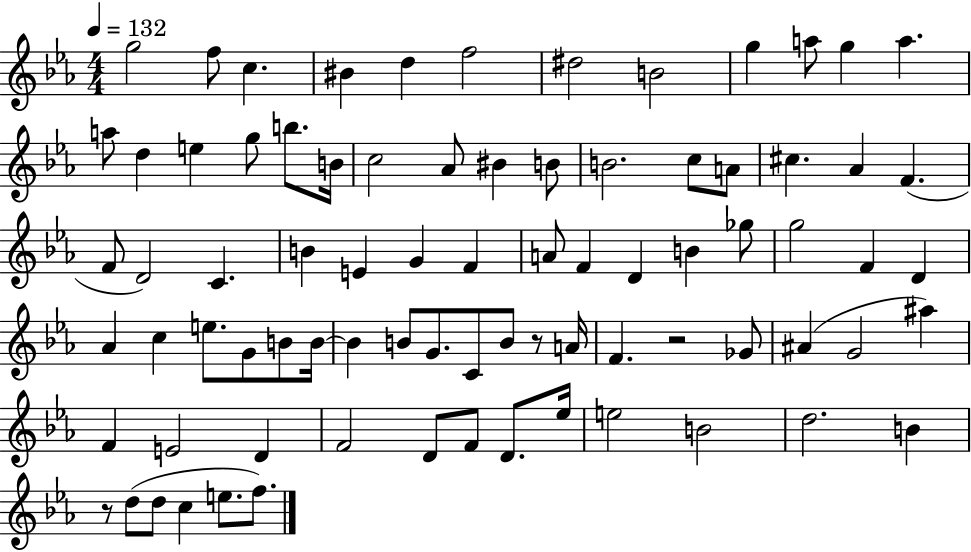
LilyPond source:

{
  \clef treble
  \numericTimeSignature
  \time 4/4
  \key ees \major
  \tempo 4 = 132
  g''2 f''8 c''4. | bis'4 d''4 f''2 | dis''2 b'2 | g''4 a''8 g''4 a''4. | \break a''8 d''4 e''4 g''8 b''8. b'16 | c''2 aes'8 bis'4 b'8 | b'2. c''8 a'8 | cis''4. aes'4 f'4.( | \break f'8 d'2) c'4. | b'4 e'4 g'4 f'4 | a'8 f'4 d'4 b'4 ges''8 | g''2 f'4 d'4 | \break aes'4 c''4 e''8. g'8 b'8 b'16~ | b'4 b'8 g'8. c'8 b'8 r8 a'16 | f'4. r2 ges'8 | ais'4( g'2 ais''4) | \break f'4 e'2 d'4 | f'2 d'8 f'8 d'8. ees''16 | e''2 b'2 | d''2. b'4 | \break r8 d''8( d''8 c''4 e''8. f''8.) | \bar "|."
}